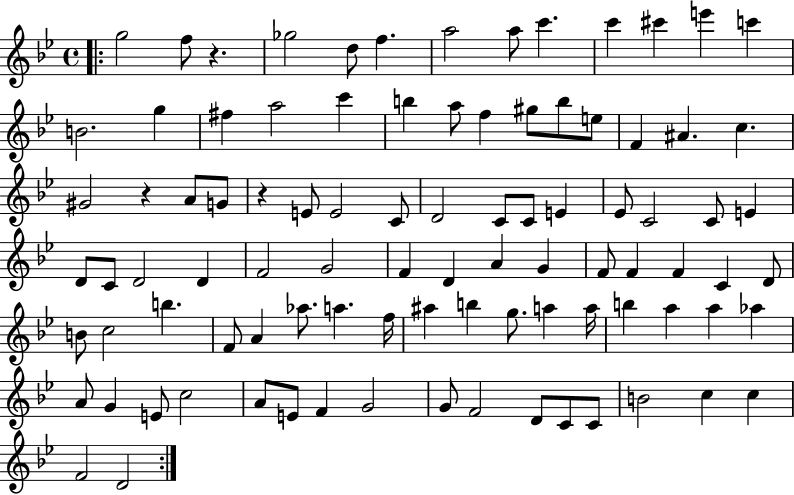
G5/h F5/e R/q. Gb5/h D5/e F5/q. A5/h A5/e C6/q. C6/q C#6/q E6/q C6/q B4/h. G5/q F#5/q A5/h C6/q B5/q A5/e F5/q G#5/e B5/e E5/e F4/q A#4/q. C5/q. G#4/h R/q A4/e G4/e R/q E4/e E4/h C4/e D4/h C4/e C4/e E4/q Eb4/e C4/h C4/e E4/q D4/e C4/e D4/h D4/q F4/h G4/h F4/q D4/q A4/q G4/q F4/e F4/q F4/q C4/q D4/e B4/e C5/h B5/q. F4/e A4/q Ab5/e. A5/q. F5/s A#5/q B5/q G5/e. A5/q A5/s B5/q A5/q A5/q Ab5/q A4/e G4/q E4/e C5/h A4/e E4/e F4/q G4/h G4/e F4/h D4/e C4/e C4/e B4/h C5/q C5/q F4/h D4/h